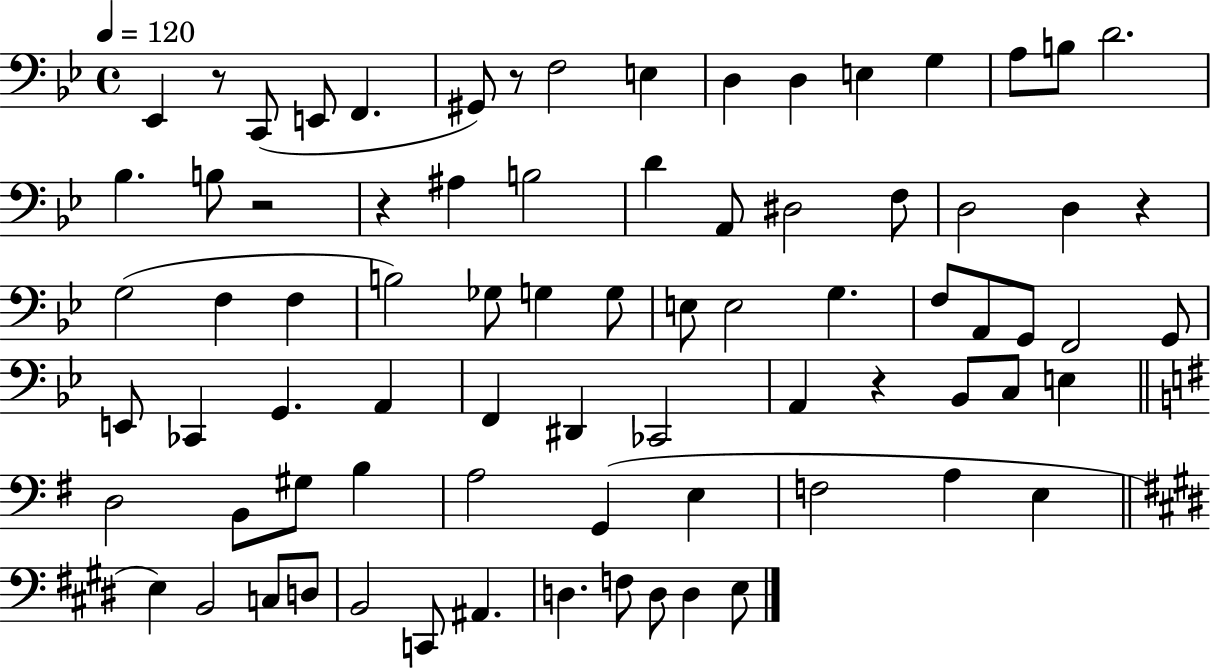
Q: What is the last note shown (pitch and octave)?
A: E3